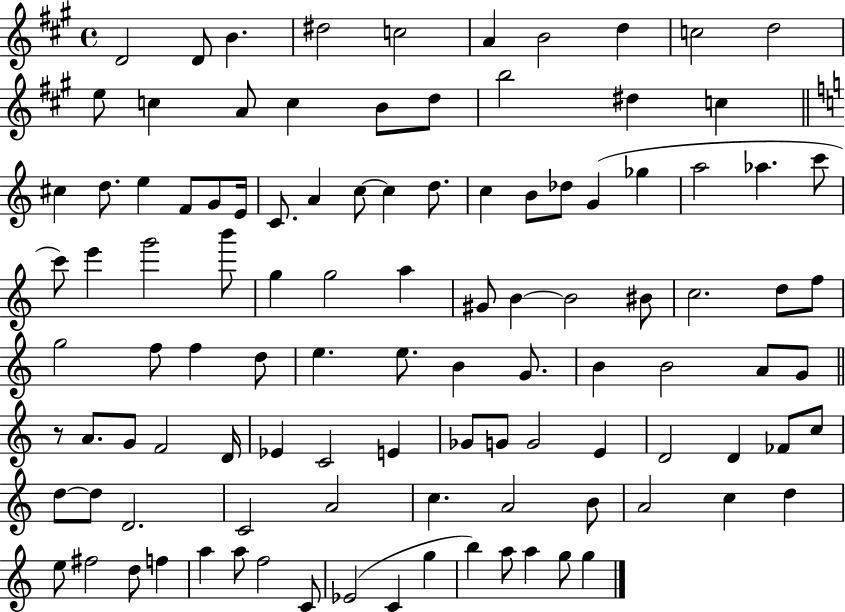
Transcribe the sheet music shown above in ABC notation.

X:1
T:
M:C
L:1/8
K:A
D4 D B3 | ^d4 =c4 | A2 B4 d2 | =c4 d4 |
e =c2 A =c2 B d | b4 ^d2 =c2 ||
K:C
^c2 d3/2 e2 F G E/2 | C3/2 A2 c- c2 d3/2 | c2 B _d (G2 _g2 | a4 _a3 c' |
c') e'2 g'4 b' | g2 g4 a2 | ^G B2- B4 ^B | c6 d f |
g4 f f2 d | e3 e3/2 B2 G3/2 | B2 B4 A G ||
K:C
z A3/2 G F4 D/2 | _E2 C4 =E2 | _G =G =G4 E2 | D4 D2 _F c |
d- d D6 | C4 A4 | c3 A4 B | A4 c2 d2 |
e ^f4 d =f2 | a2 a f4 C | (_E4 C2 g2 | b2) a a2 g g2 |]